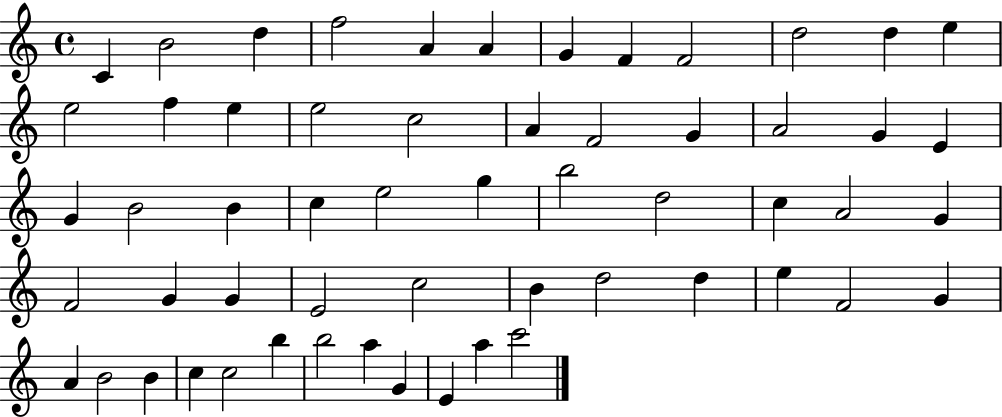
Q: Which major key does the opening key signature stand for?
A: C major